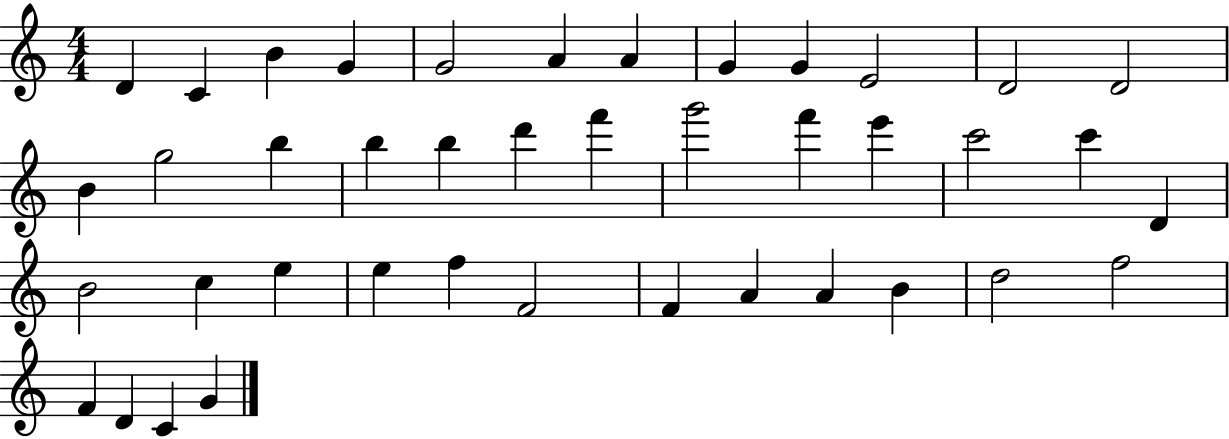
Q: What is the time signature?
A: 4/4